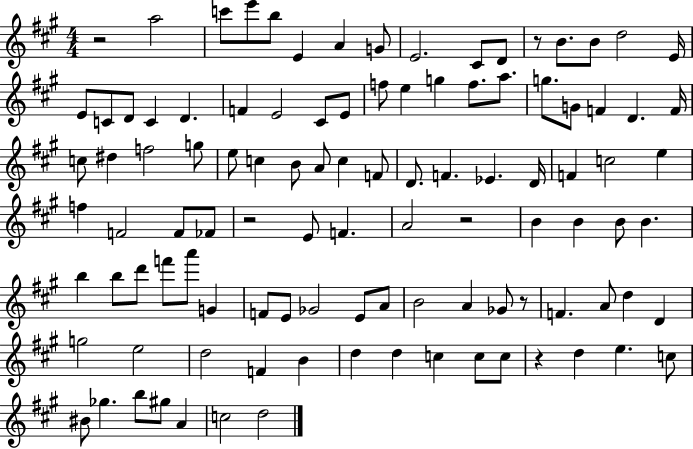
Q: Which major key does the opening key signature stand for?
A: A major